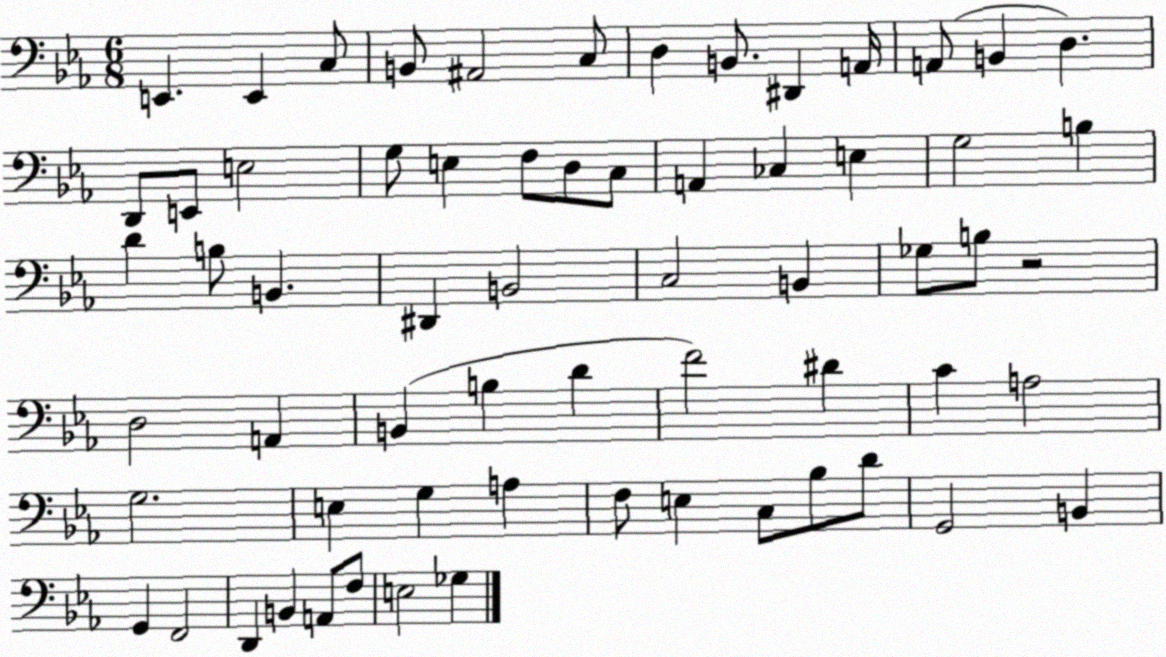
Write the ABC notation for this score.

X:1
T:
M:6/8
L:1/8
K:Eb clef=bass
=E,,3 =E,,2 C, | =B,, ^A,,4 C, | D,2 =B,,3/2 ^D,,2 =A,,/2 | (=A,, =B,,2 D,3) |
D,, =E,, =E,4 | G, =E,2 F, D, C, | =A,,2 _C,2 =E,2 | G,4 =B,2 |
D2 =B, =B,,3 | ^D,,2 =B,,4 | C,4 =B,,2 | _G, =B, z4 |
D,4 =A,,2 | (=B,,2 =B,2 D2 | F4) ^D2 | C2 =A,4 |
G,6 | =E,2 G,2 =A,2 | F, =E,2 C, B, D | G,,4 =B,,2 |
G,,2 F,,4 | D,,2 =B,,2 =A,, F, | =E,4 _G,2 |]